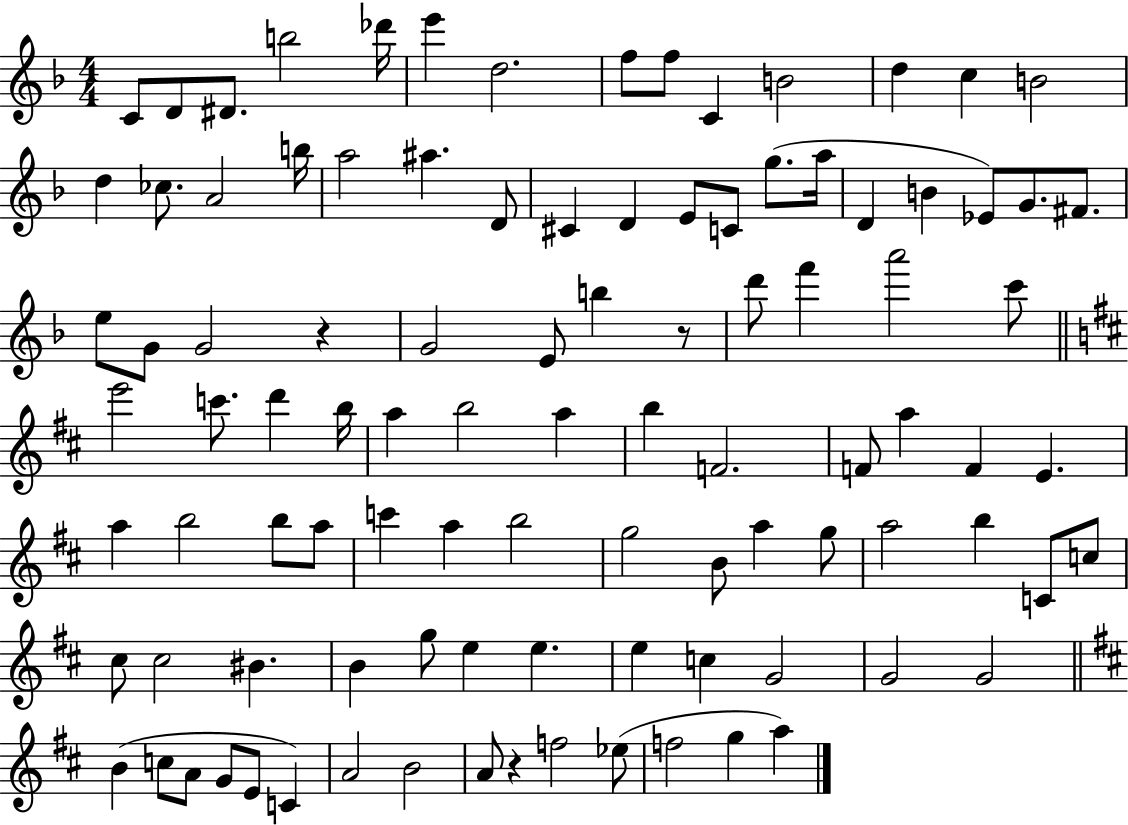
{
  \clef treble
  \numericTimeSignature
  \time 4/4
  \key f \major
  c'8 d'8 dis'8. b''2 des'''16 | e'''4 d''2. | f''8 f''8 c'4 b'2 | d''4 c''4 b'2 | \break d''4 ces''8. a'2 b''16 | a''2 ais''4. d'8 | cis'4 d'4 e'8 c'8 g''8.( a''16 | d'4 b'4 ees'8) g'8. fis'8. | \break e''8 g'8 g'2 r4 | g'2 e'8 b''4 r8 | d'''8 f'''4 a'''2 c'''8 | \bar "||" \break \key d \major e'''2 c'''8. d'''4 b''16 | a''4 b''2 a''4 | b''4 f'2. | f'8 a''4 f'4 e'4. | \break a''4 b''2 b''8 a''8 | c'''4 a''4 b''2 | g''2 b'8 a''4 g''8 | a''2 b''4 c'8 c''8 | \break cis''8 cis''2 bis'4. | b'4 g''8 e''4 e''4. | e''4 c''4 g'2 | g'2 g'2 | \break \bar "||" \break \key d \major b'4( c''8 a'8 g'8 e'8 c'4) | a'2 b'2 | a'8 r4 f''2 ees''8( | f''2 g''4 a''4) | \break \bar "|."
}